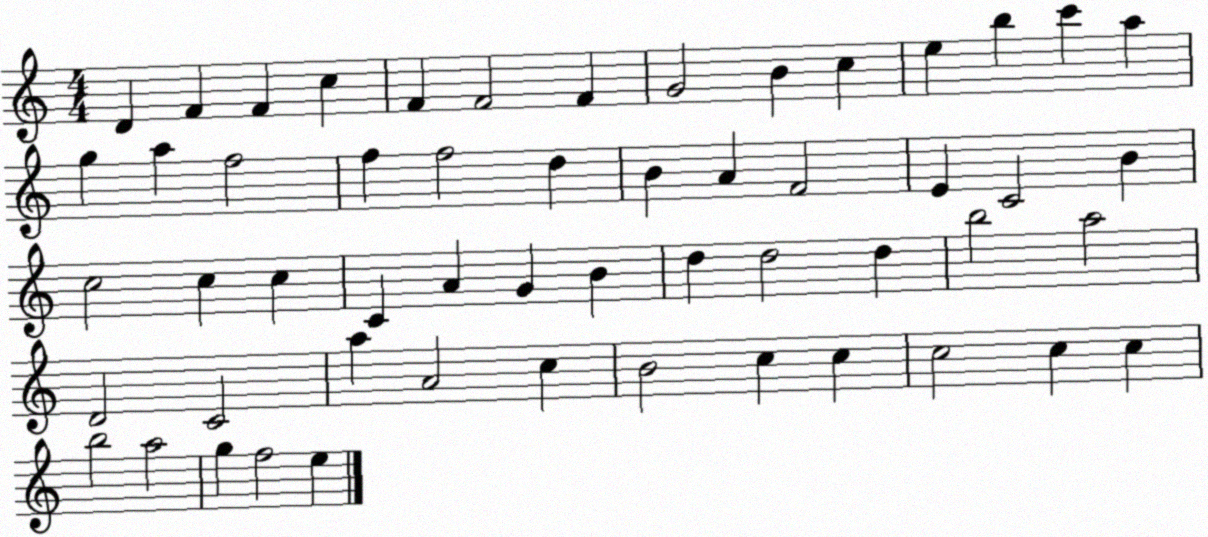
X:1
T:
M:4/4
L:1/8
K:C
D2 F2 F2 c2 | F2 F4 F2 | G4 B2 c2 | e2 b2 c'2 a2 |
g2 a2 f4 | f2 f4 d2 | B2 A2 F4 | E2 C4 B2 |
c4 c2 c2 | C2 A2 G2 B2 | d2 d4 d2 | b4 a4 |
D4 C4 | a2 A4 c2 | B4 c2 c2 | c4 c2 c2 |
b4 a4 | g2 f4 e2 |]